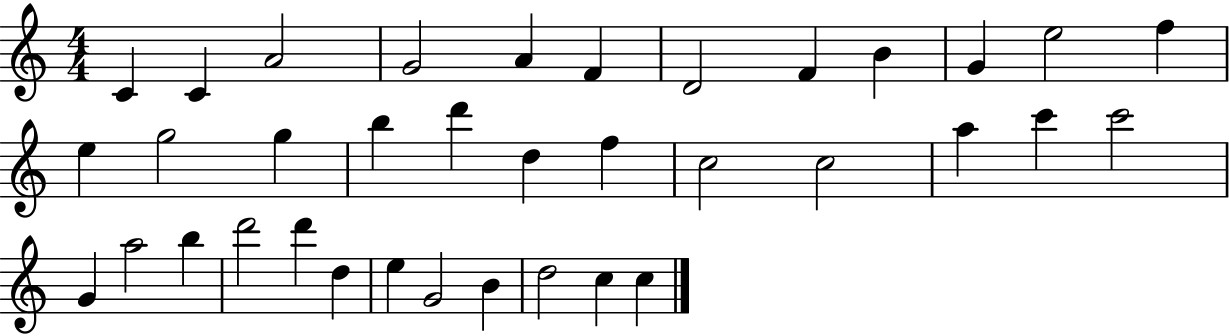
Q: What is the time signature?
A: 4/4